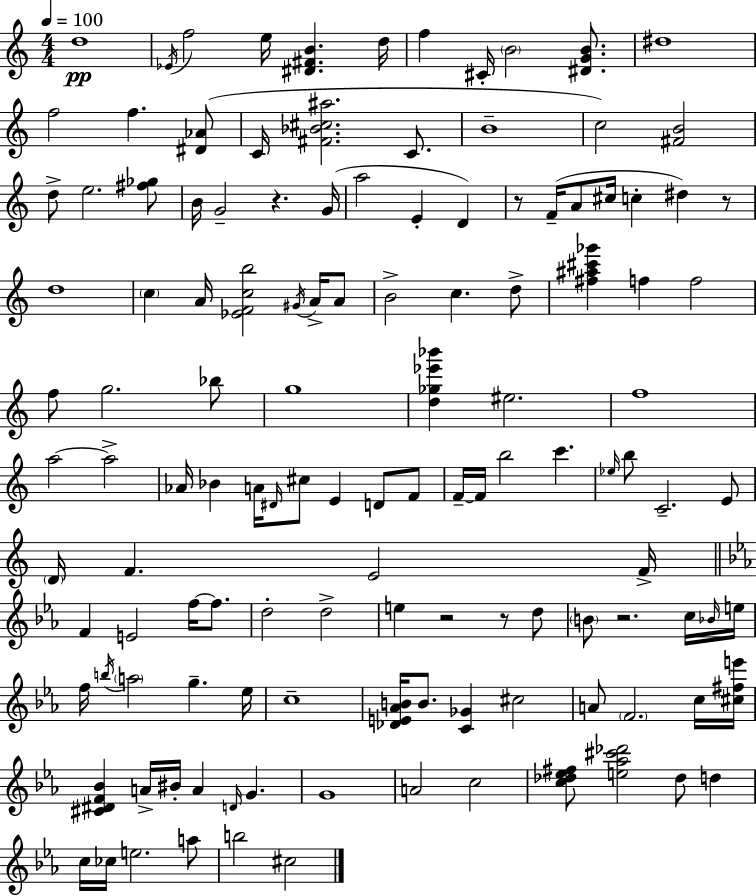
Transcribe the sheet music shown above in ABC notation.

X:1
T:
M:4/4
L:1/8
Q:1/4=100
K:Am
!pp!d8 | {/_E/2} f4 =e/2 [^D^FB]3 =d/2 | f2 .^C/2 B4 [^DGB]3/2 | ^d8 |
f4 f3 ([^D_A] | C/2 [^F_B^c^a]6 =C3/2 | !tenuto!B8 | c4) [^FB]4 |
!accent!d e6 [^f_g] | B/2 !tenuto!G4 z3 (G/2 | a4 .E2 D2) | z (!tenuto!F/2 A ^c/2 .=c2 ^d2) z |
d8 | c2 A/2 [_EFcb]4 {/^G/2} !accent!A/2 A | !accent!B4 c3 !accent!d | [^f^a^c'_g']2 =f2 =f4 |
f g6 _b | g8 | [d_g_e'_b']2 ^e6 | f8 |
a4- !accent!a4 | _A/2 _B2 =A/2 {^D/2} ^c E2 =D F | !tenuto!F/2- F/2 b4 c'3 | {_e/2} b !tenuto!C6 =E |
D/2 F3 E4 !accent!F/2 ||
K:Cm
F2 =E4 f/2- f3/2 | .d4 !accent!d4 | =e2 z4 z d | =B z6 c/2 {_B/2} =e/2 |
f/2 {/=b/2} =a4 !tenuto!g3 e/2 | !tenuto!c8 | [_D=EA=B]/2 =B3/2 [C_G]2 ^c4 | =A F6 c/2 [^c^f=e']/2 |
[^C^DFB]2 !accent!=A/2 .^B/2 =A2 {=D/2} G3 | G8 | =A4 c4 | [c_de^f] [=ea^c'_d']4 _d =d2 |
c/2 _c/2 =e6 =a | =b4 ^c4 |]